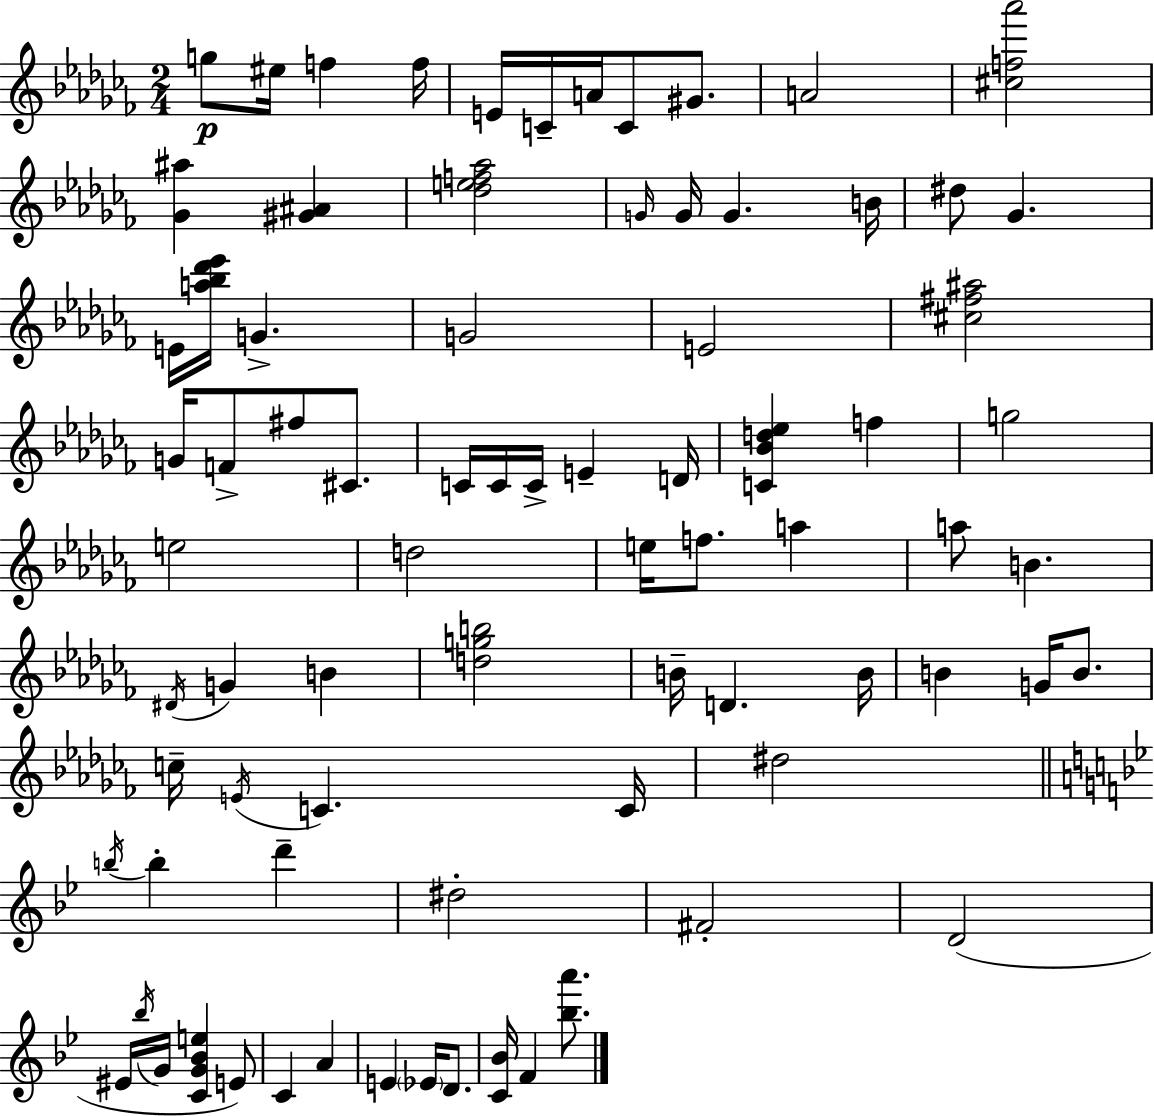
{
  \clef treble
  \numericTimeSignature
  \time 2/4
  \key aes \minor
  g''8\p eis''16 f''4 f''16 | e'16 c'16-- a'16 c'8 gis'8. | a'2 | <cis'' f'' aes'''>2 | \break <ges' ais''>4 <gis' ais'>4 | <des'' e'' f'' aes''>2 | \grace { g'16 } g'16 g'4. b'16 | dis''8 ges'4. | \break e'16 <a'' bes'' des''' ees'''>16 g'4.-> | g'2 | e'2 | <cis'' fis'' ais''>2 | \break g'16 f'8-> fis''8 cis'8. | c'16 c'16 c'16-> e'4-- d'16 | <c' bes' d'' ees''>4 f''4 | g''2 | \break e''2 | d''2 | e''16 f''8. a''4 | a''8 b'4. | \break \acciaccatura { dis'16 } g'4 b'4 | <d'' g'' b''>2 | b'16-- d'4. b'16 | b'4 g'16 b'8. | \break c''16-- \acciaccatura { e'16 } c'4. c'16 | dis''2 | \bar "||" \break \key bes \major \acciaccatura { b''16 } b''4-. d'''4-- | dis''2-. | fis'2-. | d'2( | \break eis'16 \acciaccatura { bes''16 } g'16 <c' g' bes' e''>4 e'8) | c'4 a'4 | e'4 \parenthesize ees'16 d'8. | <c' bes'>16 f'4 <bes'' a'''>8. | \break \bar "|."
}